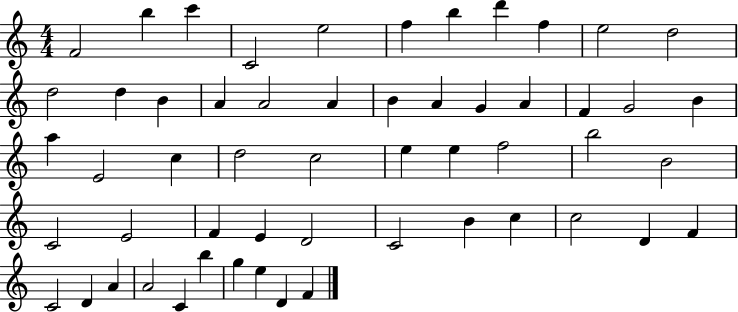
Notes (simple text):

F4/h B5/q C6/q C4/h E5/h F5/q B5/q D6/q F5/q E5/h D5/h D5/h D5/q B4/q A4/q A4/h A4/q B4/q A4/q G4/q A4/q F4/q G4/h B4/q A5/q E4/h C5/q D5/h C5/h E5/q E5/q F5/h B5/h B4/h C4/h E4/h F4/q E4/q D4/h C4/h B4/q C5/q C5/h D4/q F4/q C4/h D4/q A4/q A4/h C4/q B5/q G5/q E5/q D4/q F4/q